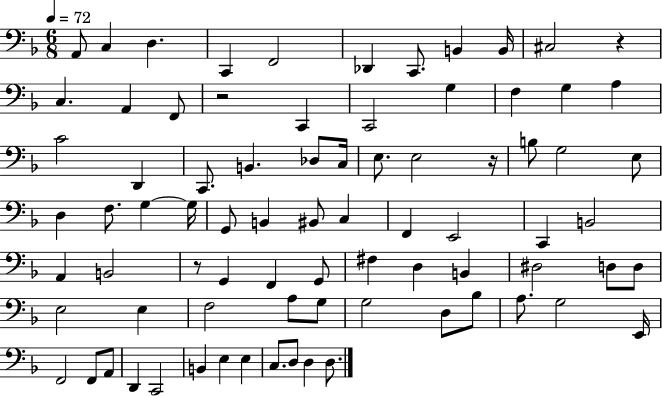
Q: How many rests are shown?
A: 4